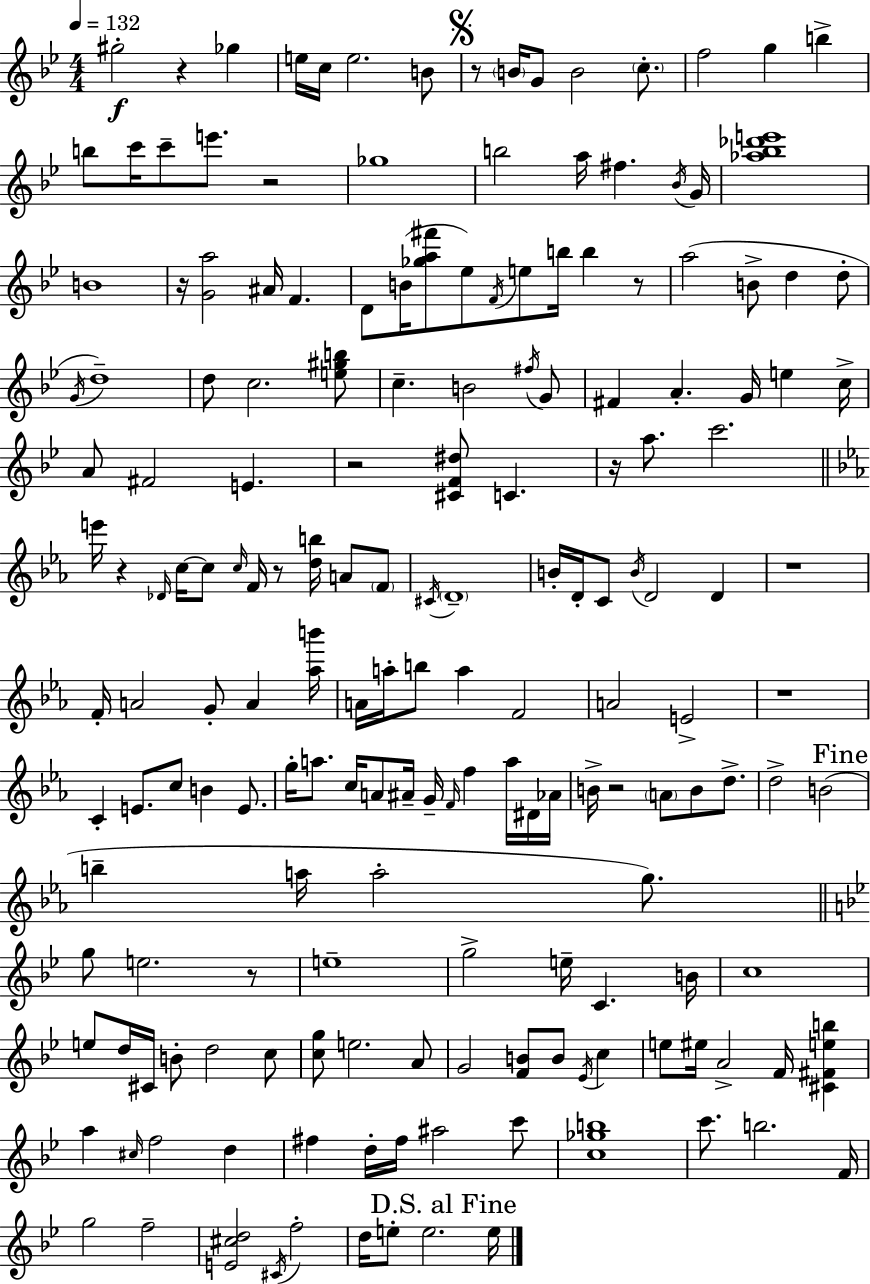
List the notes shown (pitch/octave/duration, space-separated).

G#5/h R/q Gb5/q E5/s C5/s E5/h. B4/e R/e B4/s G4/e B4/h C5/e. F5/h G5/q B5/q B5/e C6/s C6/e E6/e. R/h Gb5/w B5/h A5/s F#5/q. {Bb4/s} G4/s [Ab5,Bb5,Db6,E6]/w B4/w R/s [G4,A5]/h A#4/s F4/q. D4/e B4/s [Gb5,A5,F#6]/e Eb5/e {F4/s} E5/e B5/s B5/q R/e A5/h B4/e D5/q D5/e {G4/s} D5/w D5/e C5/h. [E5,G#5,B5]/e C5/q. B4/h {F#5/s} G4/e F#4/q A4/q. G4/s E5/q C5/s A4/e F#4/h E4/q. R/h [C#4,F4,D#5]/e C4/q. R/s A5/e. C6/h. E6/s R/q {Db4/s} C5/s C5/e {C5/s} F4/s R/e [D5,B5]/s A4/e F4/e {C#4/s} D4/w B4/s D4/s C4/e {B4/s} D4/h D4/q R/w F4/s A4/h G4/e A4/q [Ab5,B6]/s A4/s A5/s B5/e A5/q F4/h A4/h E4/h R/w C4/q E4/e. C5/e B4/q E4/e. G5/s A5/e. C5/s A4/e A#4/s G4/s {F4/s} F5/q A5/s D#4/s Ab4/s B4/s R/h A4/e B4/e D5/e. D5/h B4/h B5/q A5/s A5/h G5/e. G5/e E5/h. R/e E5/w G5/h E5/s C4/q. B4/s C5/w E5/e D5/s C#4/s B4/e D5/h C5/e [C5,G5]/e E5/h. A4/e G4/h [F4,B4]/e B4/e {Eb4/s} C5/q E5/e E#5/s A4/h F4/s [C#4,F#4,E5,B5]/q A5/q {C#5/s} F5/h D5/q F#5/q D5/s F#5/s A#5/h C6/e [C5,Gb5,B5]/w C6/e. B5/h. F4/s G5/h F5/h [E4,C#5,D5]/h {C#4/s} F5/h D5/s E5/e E5/h. E5/s